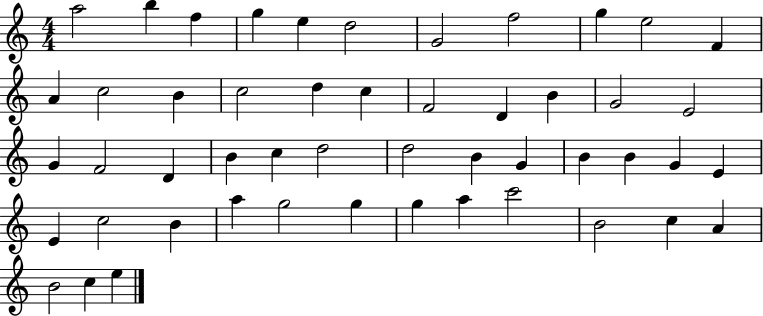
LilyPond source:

{
  \clef treble
  \numericTimeSignature
  \time 4/4
  \key c \major
  a''2 b''4 f''4 | g''4 e''4 d''2 | g'2 f''2 | g''4 e''2 f'4 | \break a'4 c''2 b'4 | c''2 d''4 c''4 | f'2 d'4 b'4 | g'2 e'2 | \break g'4 f'2 d'4 | b'4 c''4 d''2 | d''2 b'4 g'4 | b'4 b'4 g'4 e'4 | \break e'4 c''2 b'4 | a''4 g''2 g''4 | g''4 a''4 c'''2 | b'2 c''4 a'4 | \break b'2 c''4 e''4 | \bar "|."
}